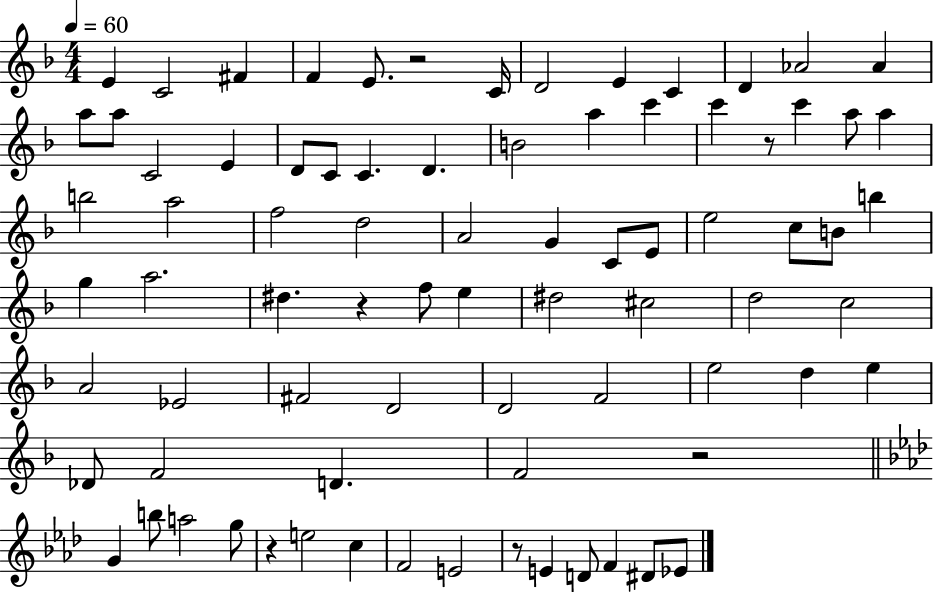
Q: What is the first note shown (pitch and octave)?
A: E4